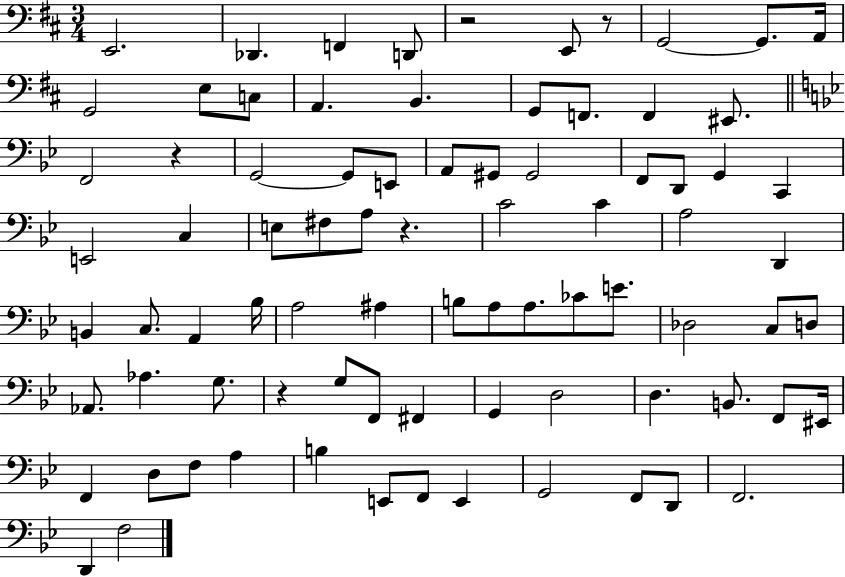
X:1
T:
M:3/4
L:1/8
K:D clef=bass
E,,6 | _D,,3 =F,,2 =D,, | z4 E,, z | G,,4- G,,3/2 A,,/2 |
G,,4 E, =C, | A,,3 B,,3 | G,, =F,,3/2 =F,,2 ^E,,3/2 ||
K:Bb clef=bass
F,,4 z2 | G,,4- G,, =E,, | A,, ^G,, ^G,,4 | F,, D,, G,,2 C,,2 |
=E,,4 C,2 | =E, ^F, A, z3 | C4 C2 | A,4 D,,2 |
=B,,2 C,3/2 A,,2 _B,/2 | A,4 ^A,2 | =B, A, A,3/2 _C =E3/2 | _D,4 C, =D, |
_A,,3/2 _A,3 G,3/2 | z2 G, F,, ^F,,2 | G,,2 D,4 | D,3 =B,,3/2 F,, ^E,,/2 |
F,,2 D, F, A,2 | =B,2 =E,, F,, =E,,2 | G,,4 F,, D,, | F,,6 |
D,,2 F,4 |]